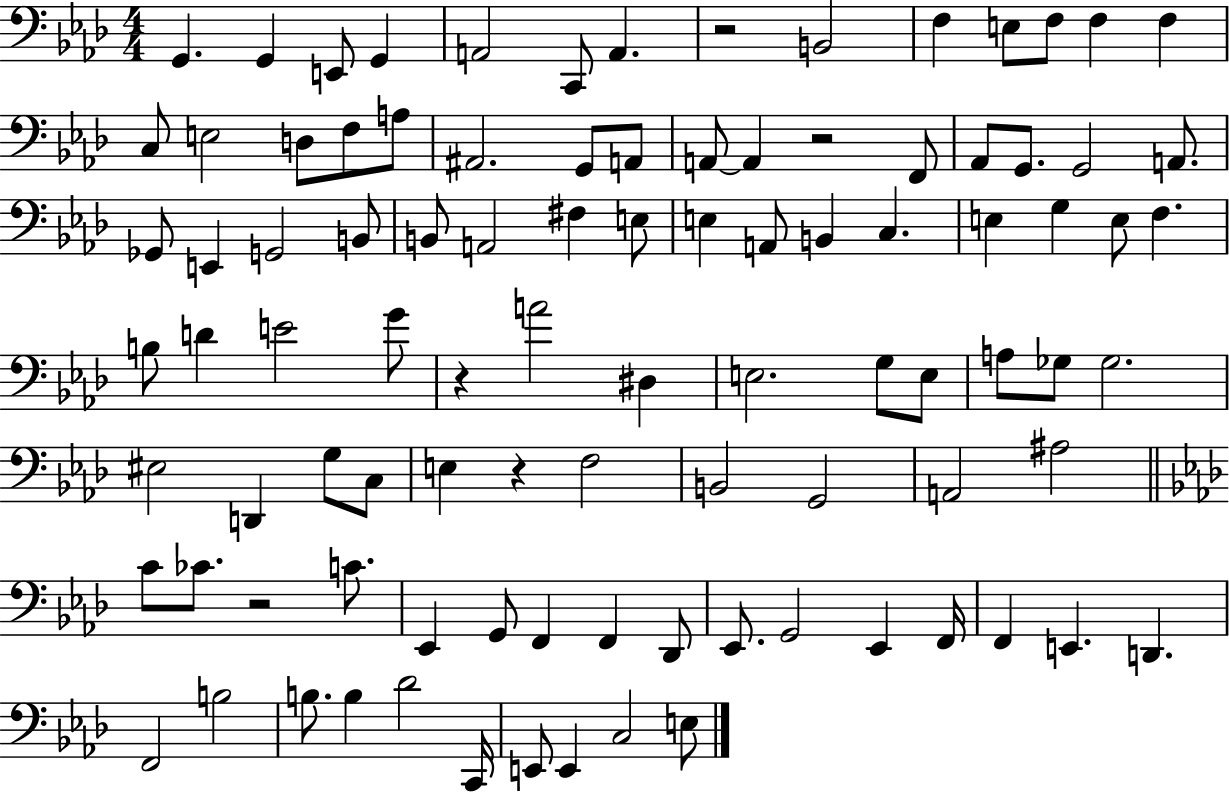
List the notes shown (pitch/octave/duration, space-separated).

G2/q. G2/q E2/e G2/q A2/h C2/e A2/q. R/h B2/h F3/q E3/e F3/e F3/q F3/q C3/e E3/h D3/e F3/e A3/e A#2/h. G2/e A2/e A2/e A2/q R/h F2/e Ab2/e G2/e. G2/h A2/e. Gb2/e E2/q G2/h B2/e B2/e A2/h F#3/q E3/e E3/q A2/e B2/q C3/q. E3/q G3/q E3/e F3/q. B3/e D4/q E4/h G4/e R/q A4/h D#3/q E3/h. G3/e E3/e A3/e Gb3/e Gb3/h. E#3/h D2/q G3/e C3/e E3/q R/q F3/h B2/h G2/h A2/h A#3/h C4/e Cb4/e. R/h C4/e. Eb2/q G2/e F2/q F2/q Db2/e Eb2/e. G2/h Eb2/q F2/s F2/q E2/q. D2/q. F2/h B3/h B3/e. B3/q Db4/h C2/s E2/e E2/q C3/h E3/e